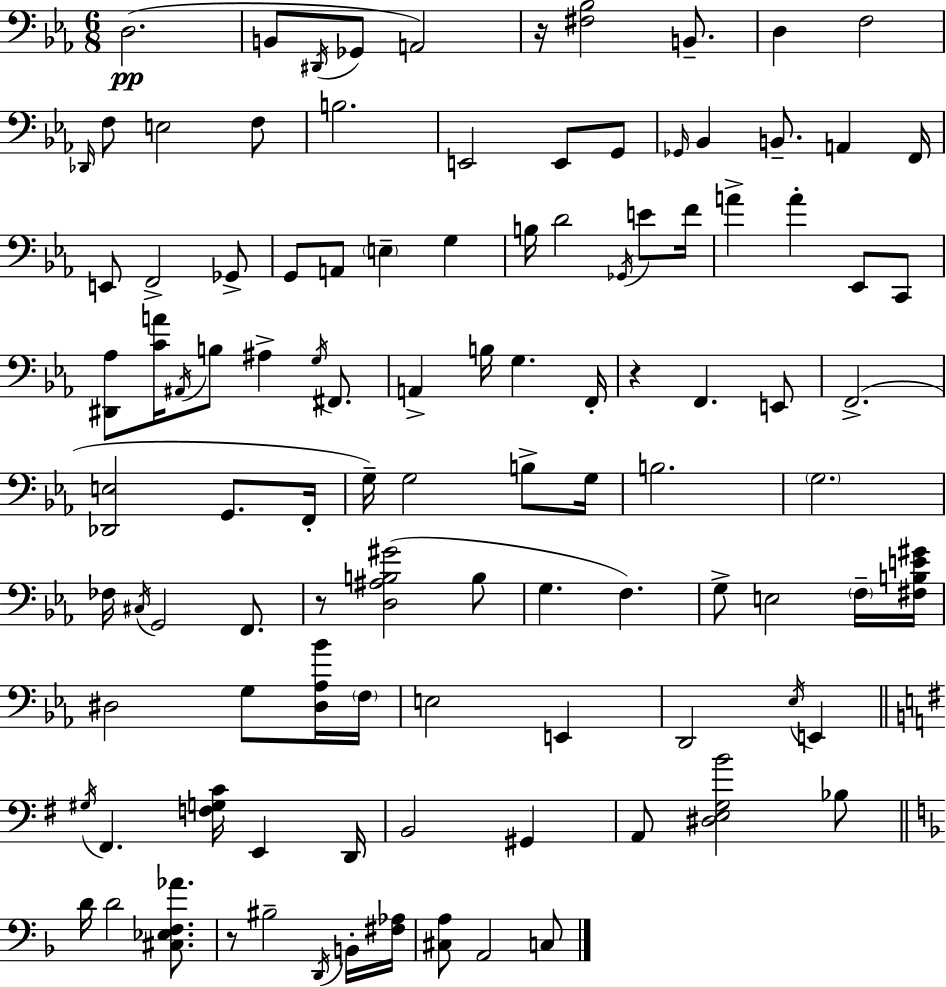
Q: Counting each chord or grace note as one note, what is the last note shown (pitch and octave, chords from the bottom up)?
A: C3